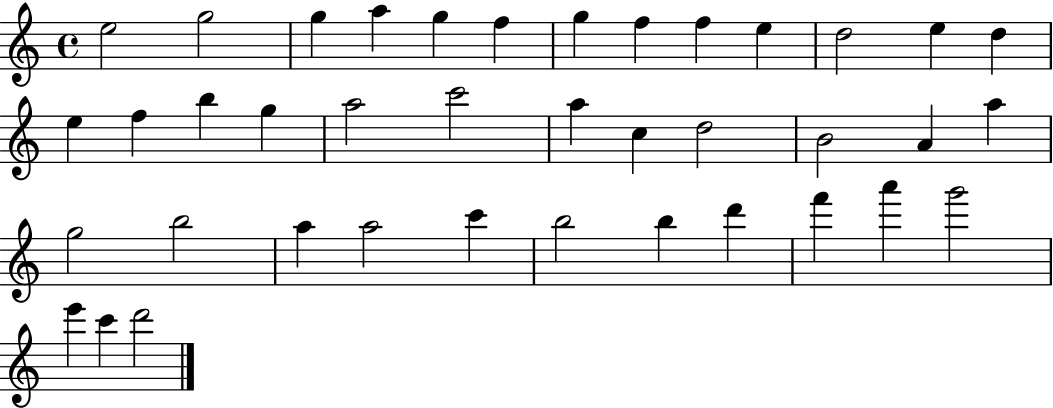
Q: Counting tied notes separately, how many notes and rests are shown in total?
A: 39